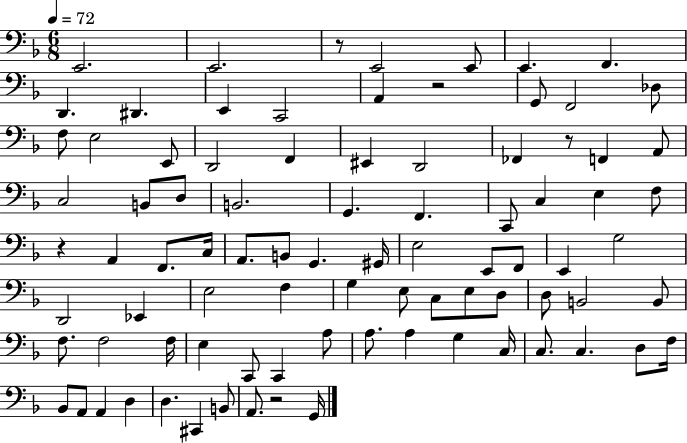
{
  \clef bass
  \numericTimeSignature
  \time 6/8
  \key f \major
  \tempo 4 = 72
  e,2. | e,2. | r8 e,2 e,8 | e,4. f,4. | \break d,4. dis,4. | e,4 c,2 | a,4 r2 | g,8 f,2 des8 | \break f8 e2 e,8 | d,2 f,4 | eis,4 d,2 | fes,4 r8 f,4 a,8 | \break c2 b,8 d8 | b,2. | g,4. f,4. | c,8 c4 e4 f8 | \break r4 a,4 f,8. c16 | a,8. b,8 g,4. gis,16 | e2 e,8 f,8 | e,4 g2 | \break d,2 ees,4 | e2 f4 | g4 e8 c8 e8 d8 | d8 b,2 b,8 | \break f8. f2 f16 | e4 c,8 c,4 a8 | a8. a4 g4 c16 | c8. c4. d8 f16 | \break bes,8 a,8 a,4 d4 | d4. cis,4 b,8 | a,8. r2 g,16 | \bar "|."
}